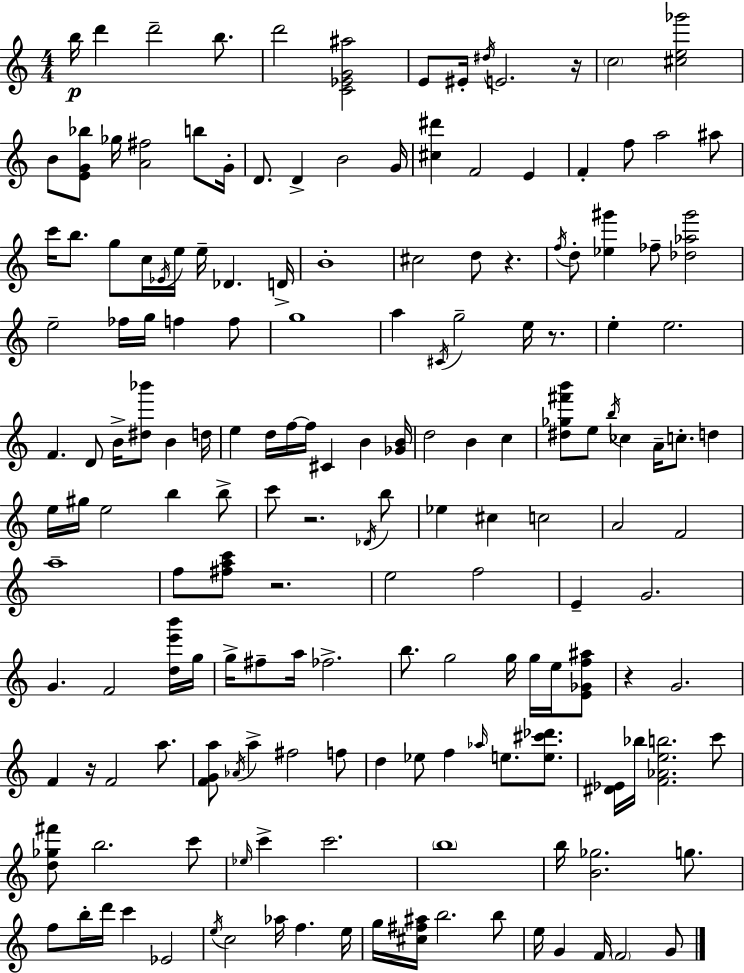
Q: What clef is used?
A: treble